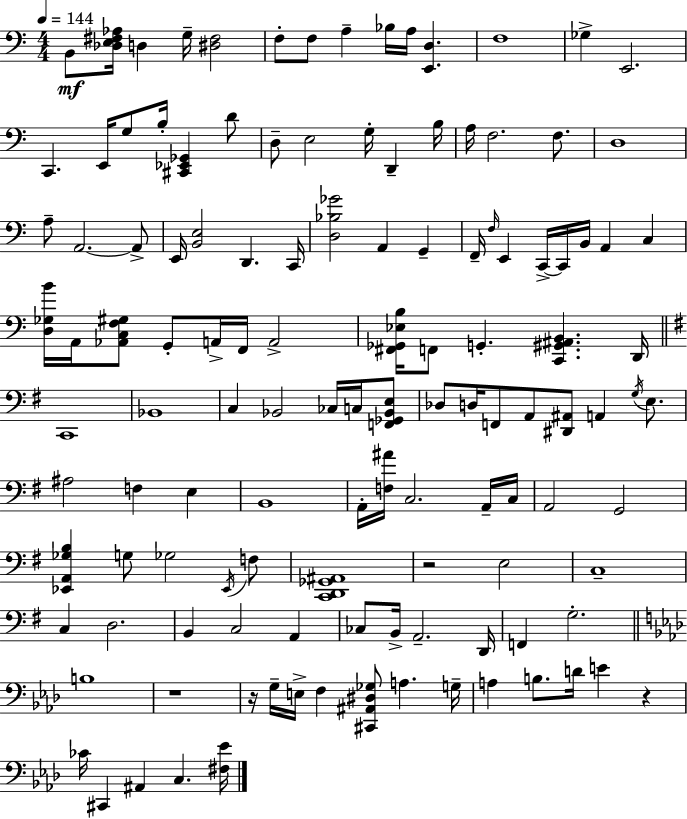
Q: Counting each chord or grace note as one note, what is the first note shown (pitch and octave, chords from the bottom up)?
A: B2